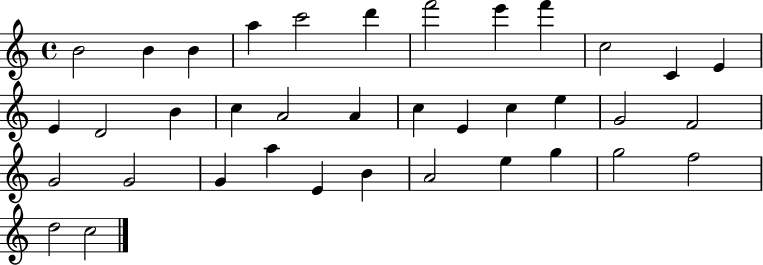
{
  \clef treble
  \time 4/4
  \defaultTimeSignature
  \key c \major
  b'2 b'4 b'4 | a''4 c'''2 d'''4 | f'''2 e'''4 f'''4 | c''2 c'4 e'4 | \break e'4 d'2 b'4 | c''4 a'2 a'4 | c''4 e'4 c''4 e''4 | g'2 f'2 | \break g'2 g'2 | g'4 a''4 e'4 b'4 | a'2 e''4 g''4 | g''2 f''2 | \break d''2 c''2 | \bar "|."
}